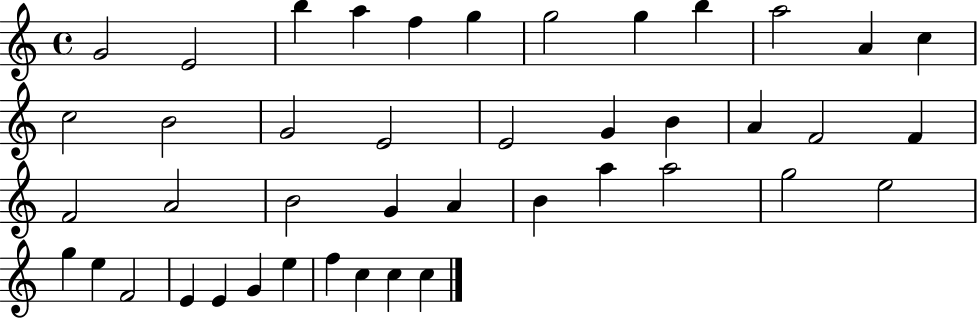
X:1
T:
M:C
L:1/8
K:C
G4 E4 | b2 a2 f2 g2 | g4 g2 b2 | a4 A2 c2 |
c4 B4 | G4 E4 | E4 G2 B2 | A2 F4 F2 |
F4 A4 | B4 G2 A2 | B2 a2 a4 | g4 e4 |
g2 e2 F4 | E2 E2 G2 e2 | f2 c2 c2 c2 |]